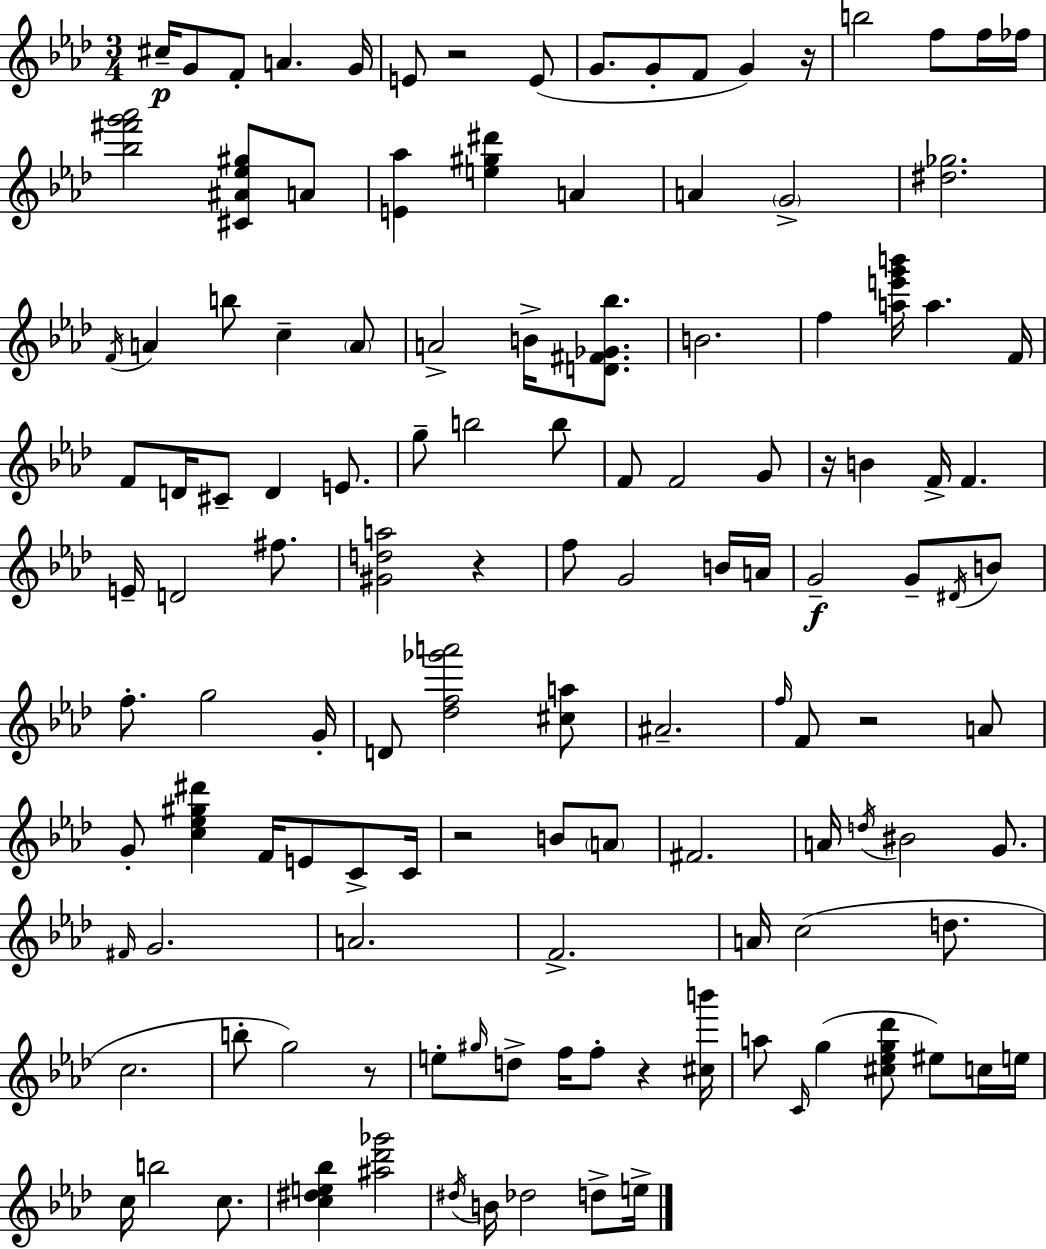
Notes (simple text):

C#5/s G4/e F4/e A4/q. G4/s E4/e R/h E4/e G4/e. G4/e F4/e G4/q R/s B5/h F5/e F5/s Fb5/s [Bb5,F#6,G6,Ab6]/h [C#4,A#4,Eb5,G#5]/e A4/e [E4,Ab5]/q [E5,G#5,D#6]/q A4/q A4/q G4/h [D#5,Gb5]/h. {F4/s} A4/q B5/e C5/q A4/e A4/h B4/s [D4,F#4,Gb4,Bb5]/e. B4/h. F5/q [A5,E6,G6,B6]/s A5/q. F4/s F4/e D4/s C#4/e D4/q E4/e. G5/e B5/h B5/e F4/e F4/h G4/e R/s B4/q F4/s F4/q. E4/s D4/h F#5/e. [G#4,D5,A5]/h R/q F5/e G4/h B4/s A4/s G4/h G4/e {D#4/s} B4/e F5/e. G5/h G4/s D4/e [Db5,F5,Gb6,A6]/h [C#5,A5]/e A#4/h. {F5/s} F4/e R/h A4/e G4/e [C5,Eb5,G#5,D#6]/q F4/s E4/e C4/e C4/s R/h B4/e A4/e F#4/h. A4/s {D5/s} B#4/h G4/e. {F#4/s} G4/h. A4/h. F4/h. A4/s C5/h D5/e. C5/h. B5/e G5/h R/e E5/e {G#5/s} D5/e F5/s F5/e R/q [C#5,B6]/s A5/e {C4/s} G5/q [C#5,Eb5,G5,Db6]/e E#5/e C5/s E5/s C5/s B5/h C5/e. [C5,D#5,E5,Bb5]/q [A#5,Db6,Gb6]/h {D#5/s} B4/s Db5/h D5/e E5/s